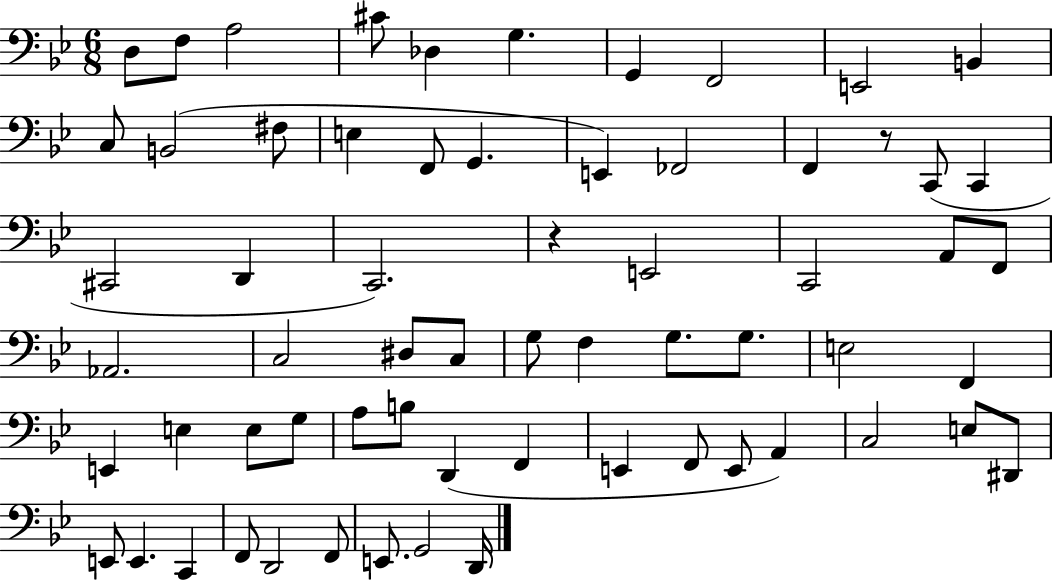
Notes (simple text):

D3/e F3/e A3/h C#4/e Db3/q G3/q. G2/q F2/h E2/h B2/q C3/e B2/h F#3/e E3/q F2/e G2/q. E2/q Fb2/h F2/q R/e C2/e C2/q C#2/h D2/q C2/h. R/q E2/h C2/h A2/e F2/e Ab2/h. C3/h D#3/e C3/e G3/e F3/q G3/e. G3/e. E3/h F2/q E2/q E3/q E3/e G3/e A3/e B3/e D2/q F2/q E2/q F2/e E2/e A2/q C3/h E3/e D#2/e E2/e E2/q. C2/q F2/e D2/h F2/e E2/e. G2/h D2/s